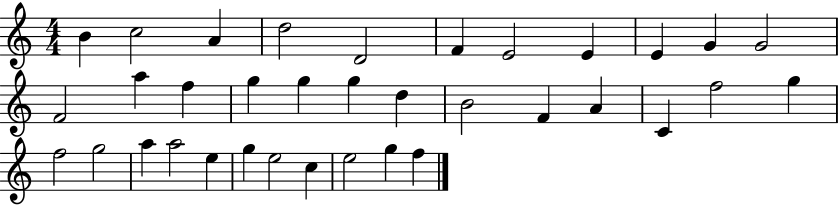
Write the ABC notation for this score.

X:1
T:
M:4/4
L:1/8
K:C
B2 c4 A2 | d4 D4 | F2 E4 E2 | E2 G2 G4 |
F4 a2 f2 | g2 g2 g2 d2 | B4 F2 A2 | C2 f4 g2 |
f4 g4 | a2 a4 e2 | g2 e4 c2 | e4 g2 f2 |]